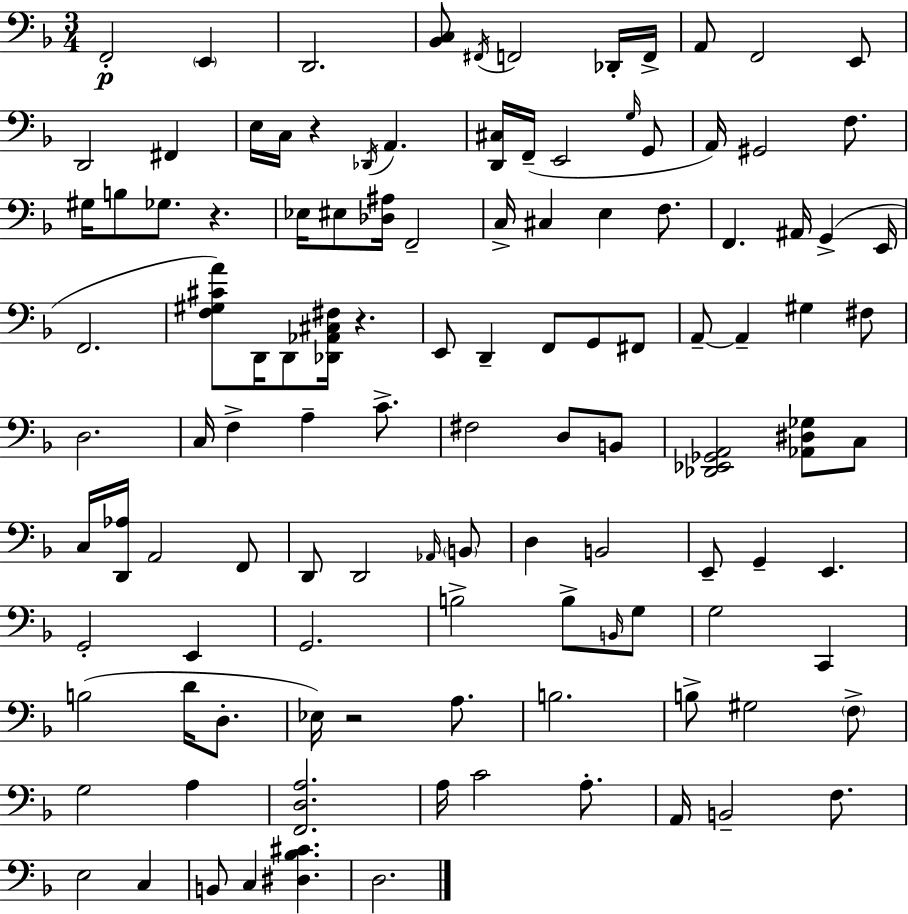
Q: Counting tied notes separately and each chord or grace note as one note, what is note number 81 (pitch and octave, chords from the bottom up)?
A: G2